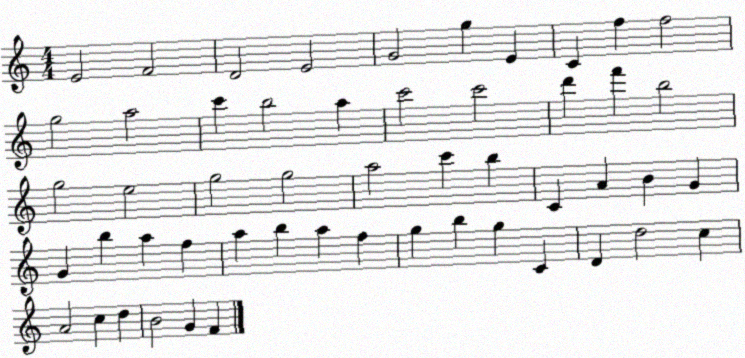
X:1
T:
M:4/4
L:1/8
K:C
E4 F4 | D4 E4 | G4 g2 E2 | C2 f2 f4 |
g4 a4 | c'2 b4 a2 | c'4 c'4 | d'2 f'2 b4 |
g4 e4 | g4 g4 | a4 c'2 b2 | C2 A2 B2 G2 |
G2 b2 a2 f2 | a2 b2 a2 f2 | g2 b2 g2 C2 | D2 d4 c2 |
A4 c2 d2 | B4 G2 F2 |]